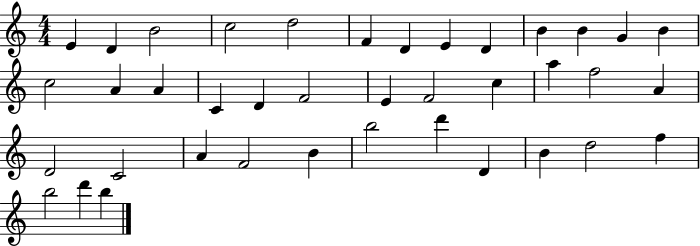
{
  \clef treble
  \numericTimeSignature
  \time 4/4
  \key c \major
  e'4 d'4 b'2 | c''2 d''2 | f'4 d'4 e'4 d'4 | b'4 b'4 g'4 b'4 | \break c''2 a'4 a'4 | c'4 d'4 f'2 | e'4 f'2 c''4 | a''4 f''2 a'4 | \break d'2 c'2 | a'4 f'2 b'4 | b''2 d'''4 d'4 | b'4 d''2 f''4 | \break b''2 d'''4 b''4 | \bar "|."
}